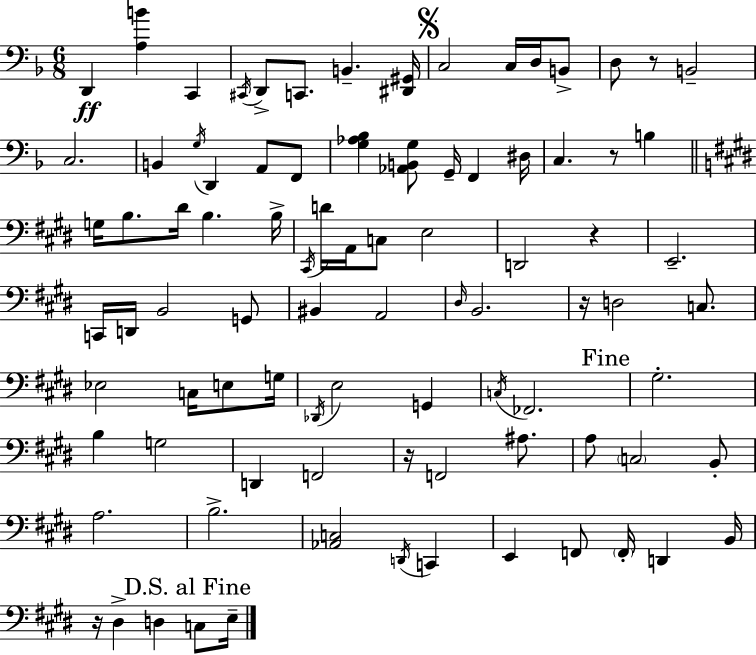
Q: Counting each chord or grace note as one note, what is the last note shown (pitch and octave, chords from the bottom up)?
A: E3